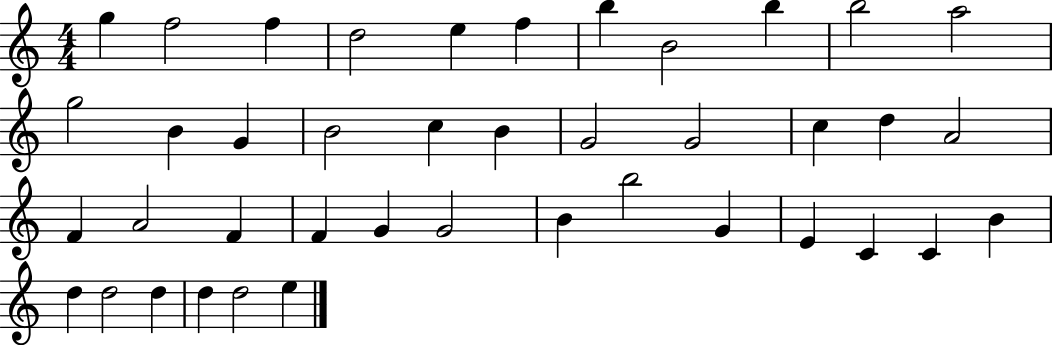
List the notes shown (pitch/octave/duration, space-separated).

G5/q F5/h F5/q D5/h E5/q F5/q B5/q B4/h B5/q B5/h A5/h G5/h B4/q G4/q B4/h C5/q B4/q G4/h G4/h C5/q D5/q A4/h F4/q A4/h F4/q F4/q G4/q G4/h B4/q B5/h G4/q E4/q C4/q C4/q B4/q D5/q D5/h D5/q D5/q D5/h E5/q